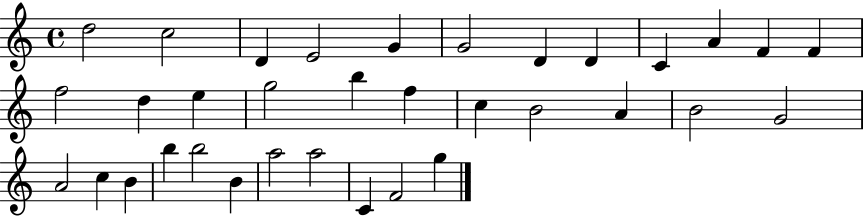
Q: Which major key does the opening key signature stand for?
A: C major